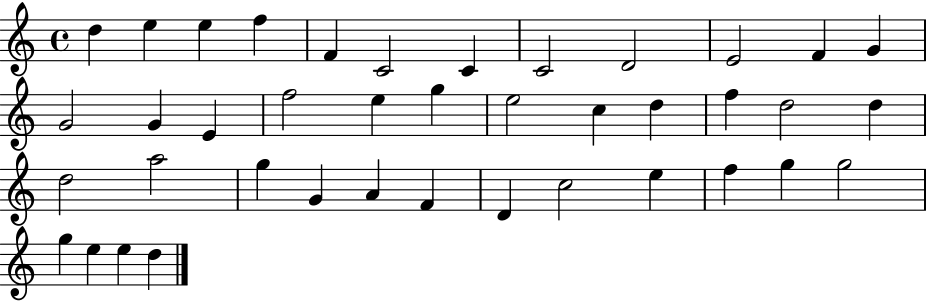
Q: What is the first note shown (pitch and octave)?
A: D5